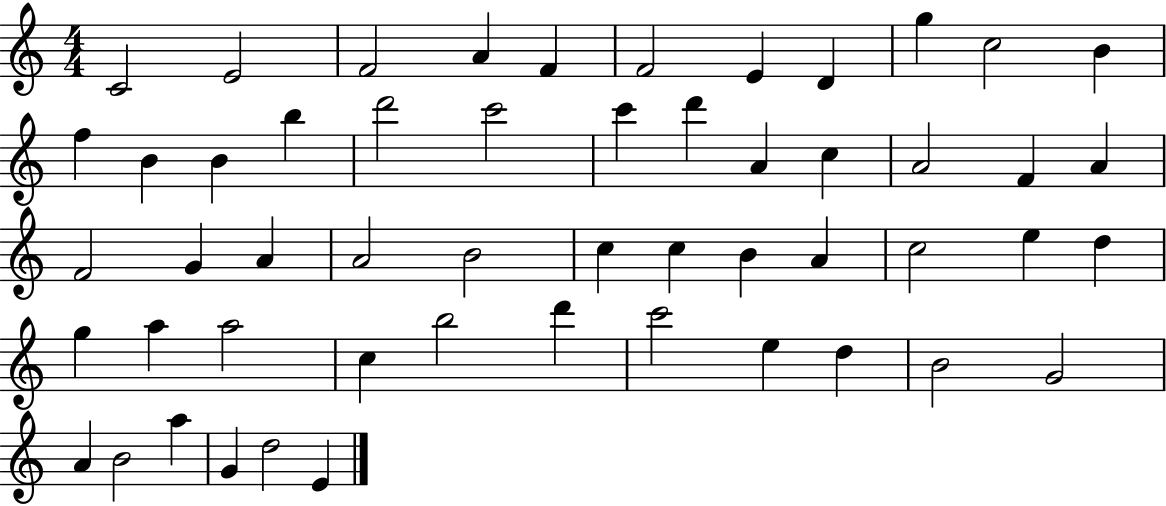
{
  \clef treble
  \numericTimeSignature
  \time 4/4
  \key c \major
  c'2 e'2 | f'2 a'4 f'4 | f'2 e'4 d'4 | g''4 c''2 b'4 | \break f''4 b'4 b'4 b''4 | d'''2 c'''2 | c'''4 d'''4 a'4 c''4 | a'2 f'4 a'4 | \break f'2 g'4 a'4 | a'2 b'2 | c''4 c''4 b'4 a'4 | c''2 e''4 d''4 | \break g''4 a''4 a''2 | c''4 b''2 d'''4 | c'''2 e''4 d''4 | b'2 g'2 | \break a'4 b'2 a''4 | g'4 d''2 e'4 | \bar "|."
}